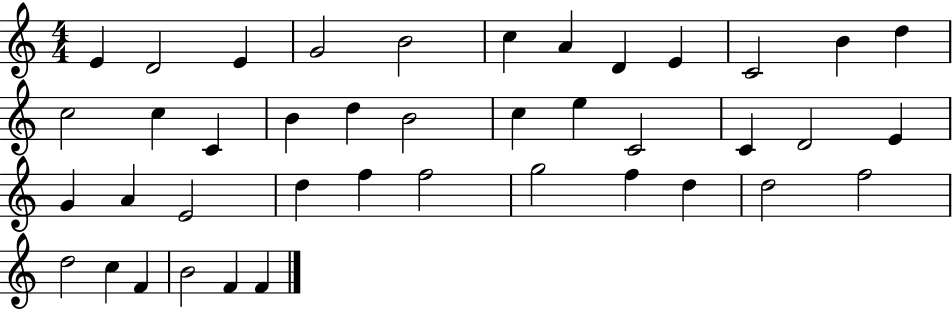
{
  \clef treble
  \numericTimeSignature
  \time 4/4
  \key c \major
  e'4 d'2 e'4 | g'2 b'2 | c''4 a'4 d'4 e'4 | c'2 b'4 d''4 | \break c''2 c''4 c'4 | b'4 d''4 b'2 | c''4 e''4 c'2 | c'4 d'2 e'4 | \break g'4 a'4 e'2 | d''4 f''4 f''2 | g''2 f''4 d''4 | d''2 f''2 | \break d''2 c''4 f'4 | b'2 f'4 f'4 | \bar "|."
}